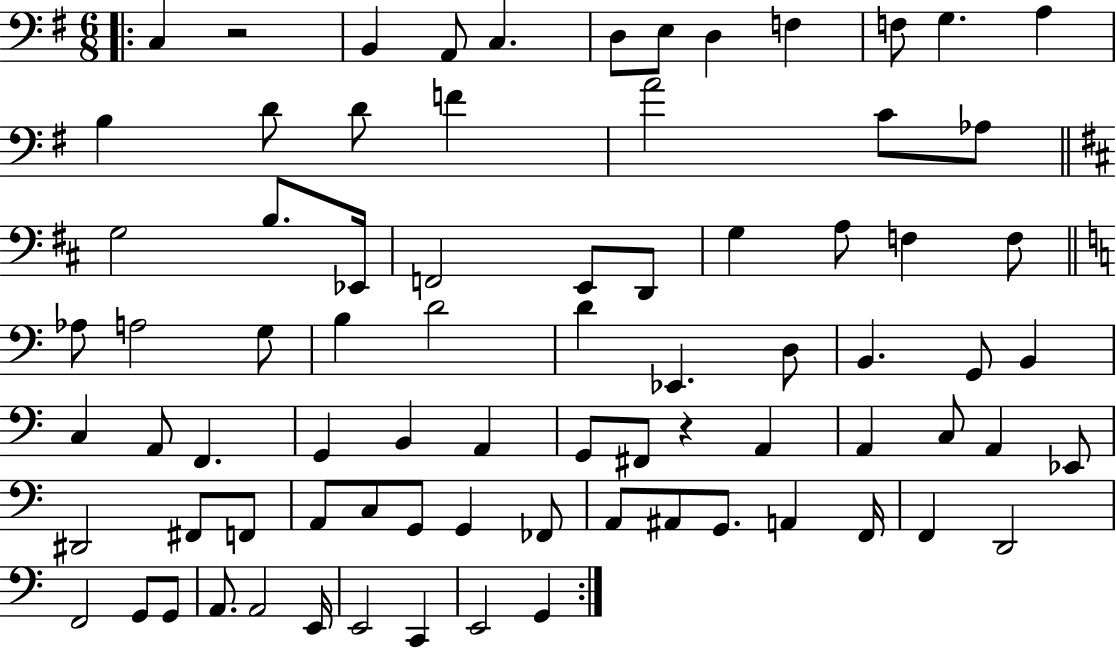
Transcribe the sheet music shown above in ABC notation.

X:1
T:
M:6/8
L:1/8
K:G clef=bass
|: C,2 z4 | B,,2 A,, C,3 | D, E, D,2 =F,2 | =F, G,3 A,2 |
B,2 D D =F2 | A4 C _A, ||
K:D clef=bass
G,4 B,3/2 _E,,/2 | =F,,4 E,, D,, | G,2 A, =F,2 =F, ||
K:C clef=bass
_A, =A,4 G, | B,2 D4 | D2 _E,,3 D, | B,,3 G,, B,,2 |
C,2 A,, F,,3 | G,,2 B,,2 A,,2 | G,, ^F,, z2 A,,2 | A,,2 C, A,,2 _E,, |
^D,,4 ^F,, =F,, | A,, C, G,, G,,2 _F,, | A,, ^A,, G,,3/2 =A,,2 F,,/2 | F,,2 D,,4 |
F,,4 G,, G,, | A,,3/2 A,,4 E,,/2 | E,,4 C,,2 | E,,4 G,,2 :|